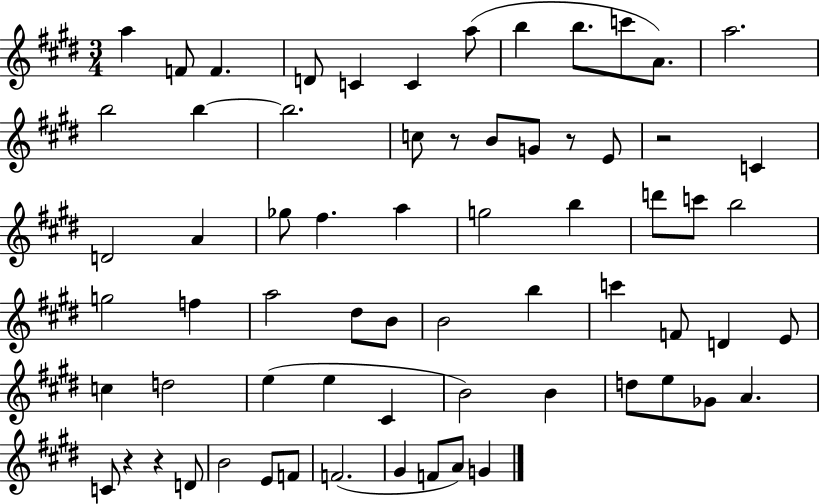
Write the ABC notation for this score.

X:1
T:
M:3/4
L:1/8
K:E
a2 =F =F3 | =D =C2 =C2 (a | b2 b3/2 =c' A3/2) | a6 |
b4 b2- | b6 | =c z B =G z E | z4 =C2 |
=D4 A2 | _g f3 a2 | =g4 b2 | =d' =c' b4 |
=g4 =f2 | a4 d B | B4 b2 | =c'2 =F =D2 E |
=c2 =d4 | (e2 e2 C2 | B4) B2 | =d e _G A3 |
=C z2 z2 =D | B4 E =F | (=F6 | G2 =F A) =G2 |]